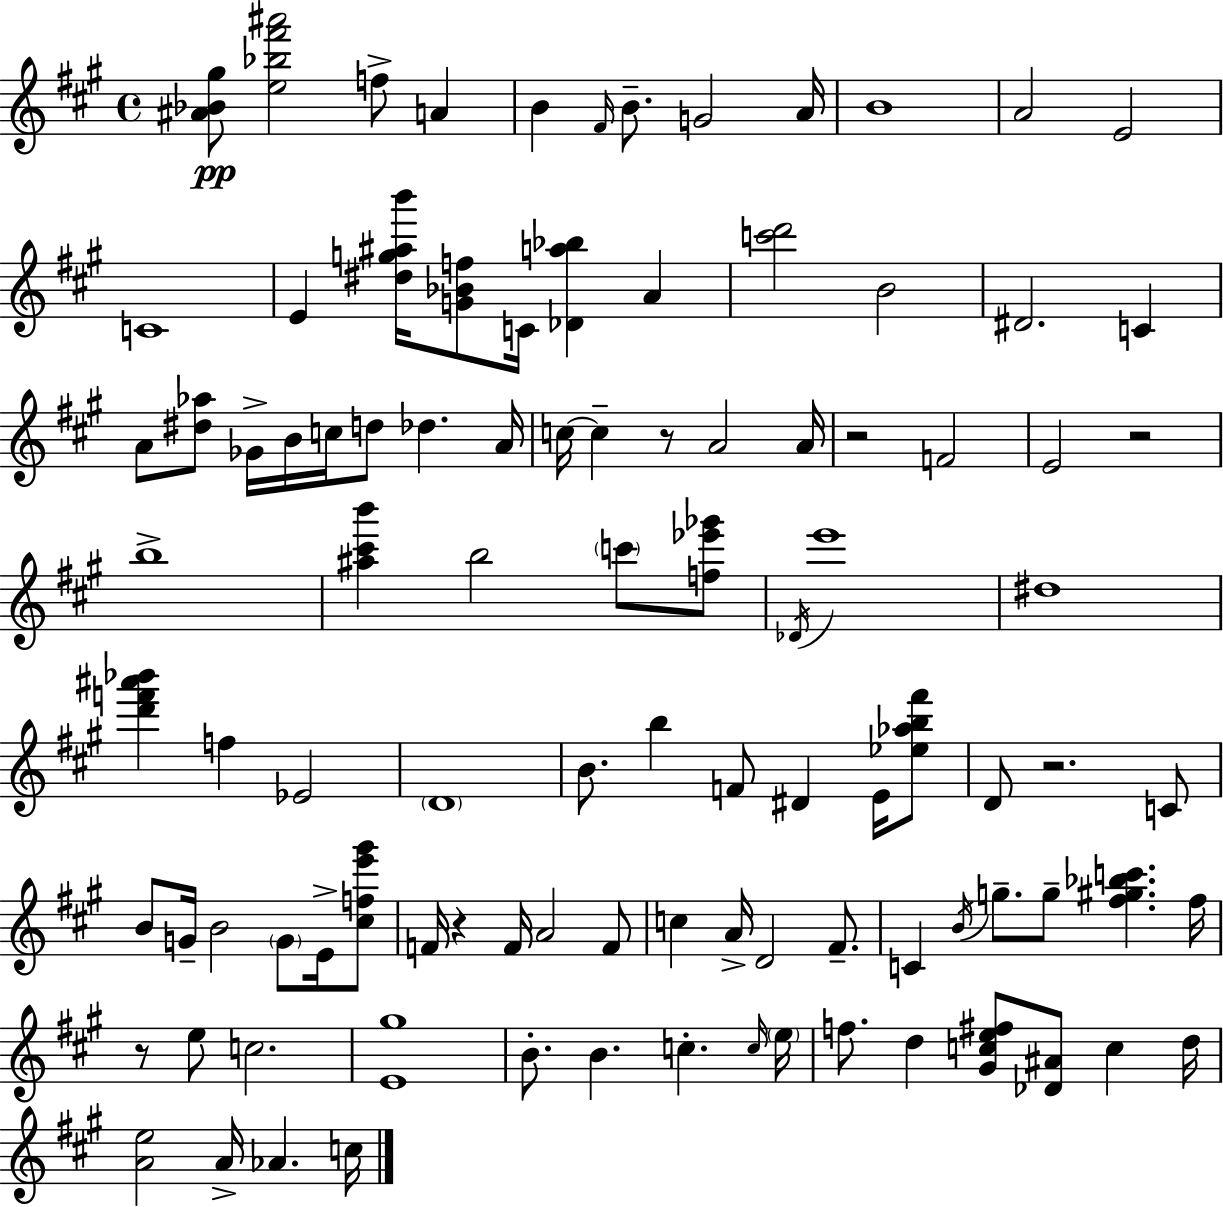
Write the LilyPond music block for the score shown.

{
  \clef treble
  \time 4/4
  \defaultTimeSignature
  \key a \major
  <ais' bes' gis''>8\pp <e'' bes'' fis''' ais'''>2 f''8-> a'4 | b'4 \grace { fis'16 } b'8.-- g'2 a'16 | b'1 | a'2 e'2 | \break c'1 | e'4 <dis'' g'' ais'' b'''>16 <g' bes' f''>8 c'16 <des' a'' bes''>4 a'4 | <c''' d'''>2 b'2 | dis'2. c'4 | \break a'8 <dis'' aes''>8 ges'16-> b'16 c''16 d''8 des''4. a'16 | c''16~ c''4-- r8 a'2 a'16 | r2 f'2 | e'2 r2 | \break b''1-> | <ais'' cis''' b'''>4 b''2 \parenthesize c'''8 <f'' ees''' ges'''>8 | \acciaccatura { des'16 } e'''1 | dis''1 | \break <d''' f''' ais''' bes'''>4 f''4 ees'2 | \parenthesize d'1 | b'8. b''4 f'8 dis'4 e'16 <ees'' aes'' b'' fis'''>8 | d'8 r2. c'8 | \break b'8 g'16-- b'2 \parenthesize g'8 e'16-> <cis'' f'' e''' gis'''>8 | f'16 r4 f'16 a'2 f'8 | c''4 a'16-> d'2 fis'8.-- | c'4 \acciaccatura { b'16 } g''8.-- g''8-- <fis'' gis'' bes'' c'''>4. fis''16 | \break r8 e''8 c''2. | <e' gis''>1 | b'8.-. b'4. c''4.-. \grace { c''16 } \parenthesize e''16 | f''8. d''4 <gis' c'' e'' fis''>8 <des' ais'>8 c''4 d''16 | \break <a' e''>2 a'16-> aes'4. c''16 | \bar "|."
}